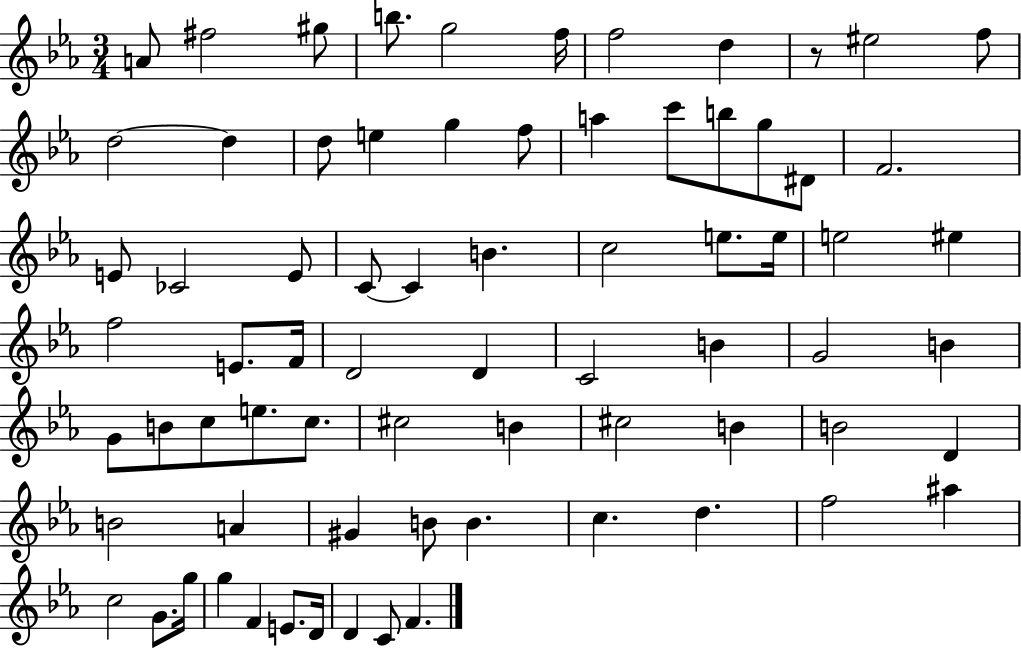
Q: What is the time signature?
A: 3/4